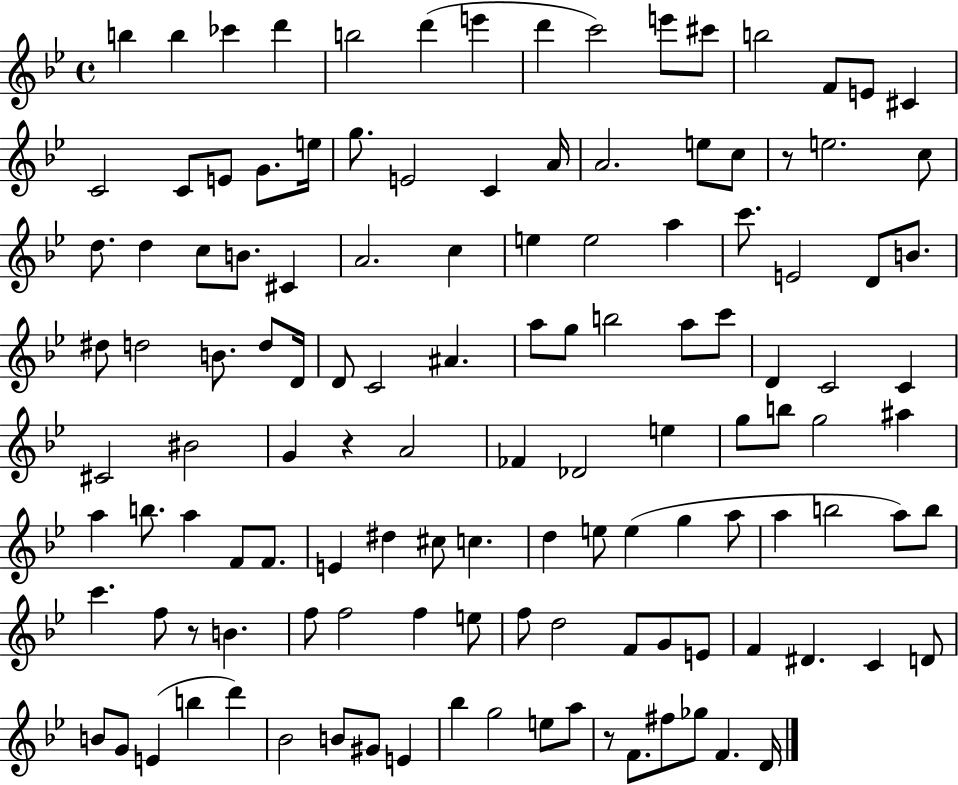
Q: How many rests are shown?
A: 4